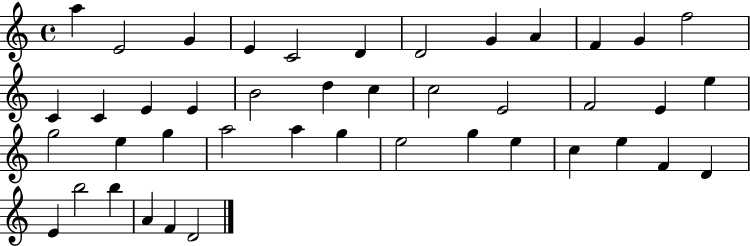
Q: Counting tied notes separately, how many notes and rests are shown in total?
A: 43